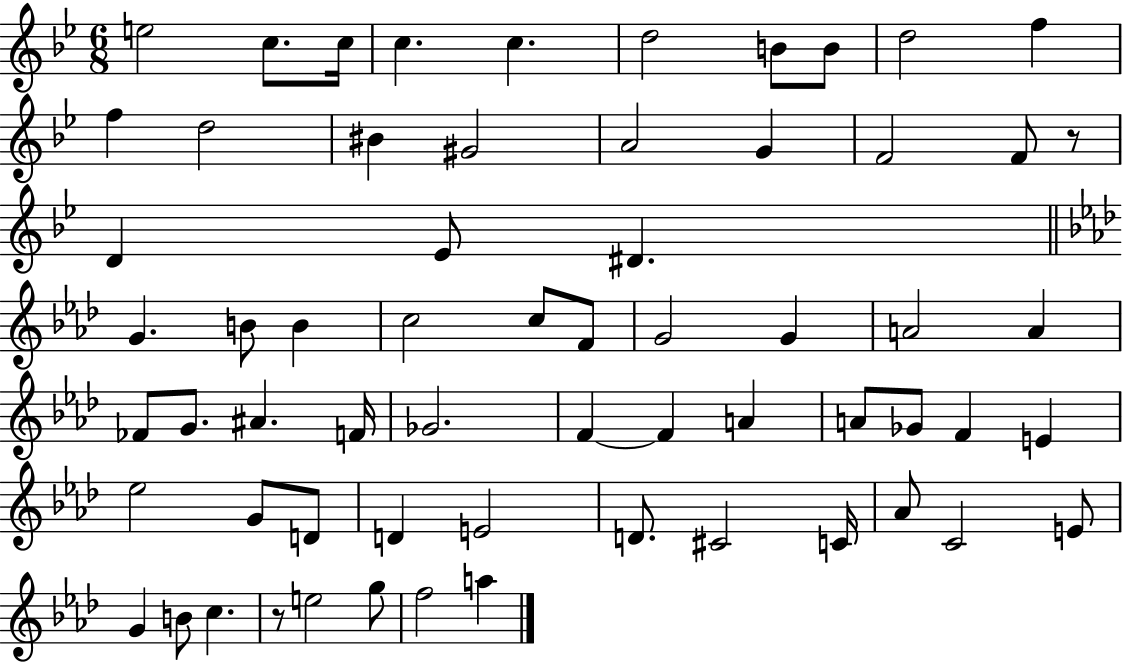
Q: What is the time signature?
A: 6/8